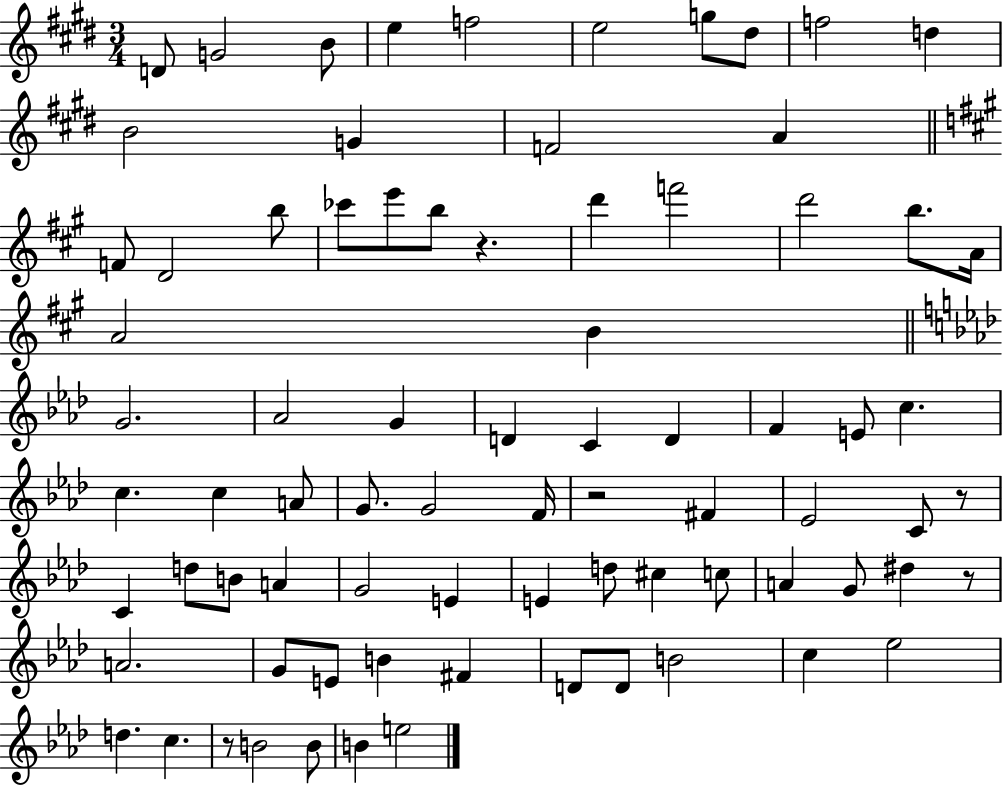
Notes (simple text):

D4/e G4/h B4/e E5/q F5/h E5/h G5/e D#5/e F5/h D5/q B4/h G4/q F4/h A4/q F4/e D4/h B5/e Cb6/e E6/e B5/e R/q. D6/q F6/h D6/h B5/e. A4/s A4/h B4/q G4/h. Ab4/h G4/q D4/q C4/q D4/q F4/q E4/e C5/q. C5/q. C5/q A4/e G4/e. G4/h F4/s R/h F#4/q Eb4/h C4/e R/e C4/q D5/e B4/e A4/q G4/h E4/q E4/q D5/e C#5/q C5/e A4/q G4/e D#5/q R/e A4/h. G4/e E4/e B4/q F#4/q D4/e D4/e B4/h C5/q Eb5/h D5/q. C5/q. R/e B4/h B4/e B4/q E5/h